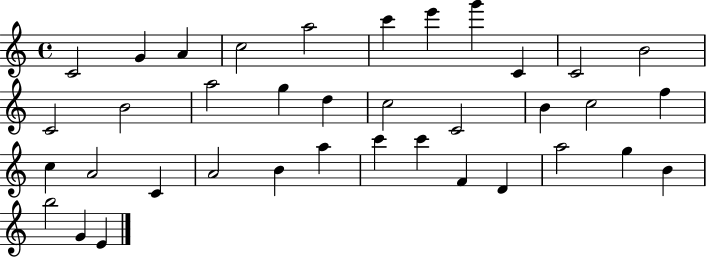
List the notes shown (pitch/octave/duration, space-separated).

C4/h G4/q A4/q C5/h A5/h C6/q E6/q G6/q C4/q C4/h B4/h C4/h B4/h A5/h G5/q D5/q C5/h C4/h B4/q C5/h F5/q C5/q A4/h C4/q A4/h B4/q A5/q C6/q C6/q F4/q D4/q A5/h G5/q B4/q B5/h G4/q E4/q